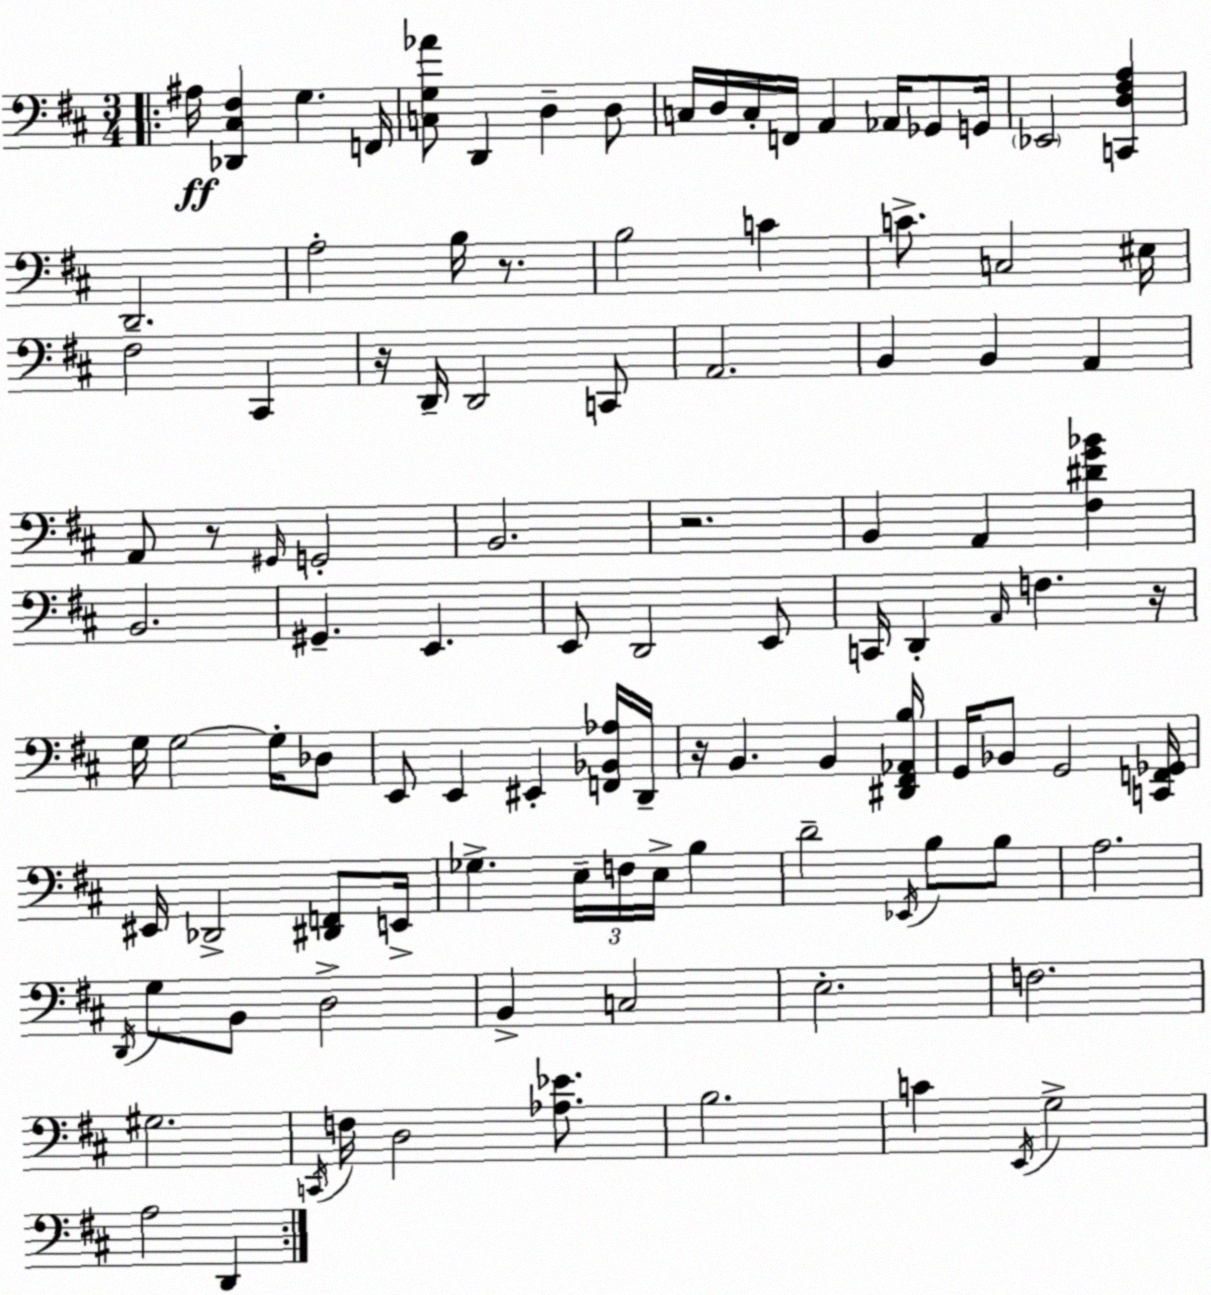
X:1
T:
M:3/4
L:1/8
K:D clef=bass
|: !ff!^A,/2 [_D,,C,F,]2 G,3 =F,,/2 | [=C,G,_A] D,,2 !tenuto!D,2 D, | =C,/2 D,/2 .=C,/2 =F,,/2 A,,2 _A,,/2 _G,, =G,,/2 | _E,,4 [=C,,D,F,A,]2 |
D,,6 | .A,4 B,/2 z3/2 | B,4 =C2 | !accent!=C3/2 =C,4 ^E,/2 |
!tenuto!F,4 C,,2 | z/2 !tenuto!D,,/2 D,,4 =C,, | A,,6 | B,,2 B,,2 A,,2 |
A,, z {^G,,/2} .=G,,4 | B,,6 | z6 | B,,2 A,,2 [F,^DG_B]2 |
B,,6 | !tenuto!^G,,3 E,,3 | E,, D,,4 E,, | =C,,/2 .D,,2 {A,,/2} =F,3 z/2 |
G,/2 G,4- .G,/2 _D, | E,, E,,2 .^E,,2 [=F,,_B,,_A,]/2 !tenuto!D,,/2 | z/2 B,,3 B,,2 [^D,,F,,_A,,B,]/2 | G,,/2 _B,, G,,4 [=C,,=F,,_G,,]/2 |
^E,,/2 !accent!_D,,4 [^D,,=F,,] !accent!=E,,/2 | !accent!_G,3 (3!tenuto!E,/2 =F,/2 !accent!E,/2 B,2 | !tenuto!D4 {/_E,,/2} B, B, | A,6 |
{/D,,/2} G, B,, !accent!D,4 | !accent!B,,2 =C,4 | .E,6 | =F,6 |
^G,6 | {/=C,,/2} =F,/2 D,4 [_A,_E]3/2 | B,6 | =C2 {/E,,/2} !accent!G,4 |
A,4 D,,2 :|